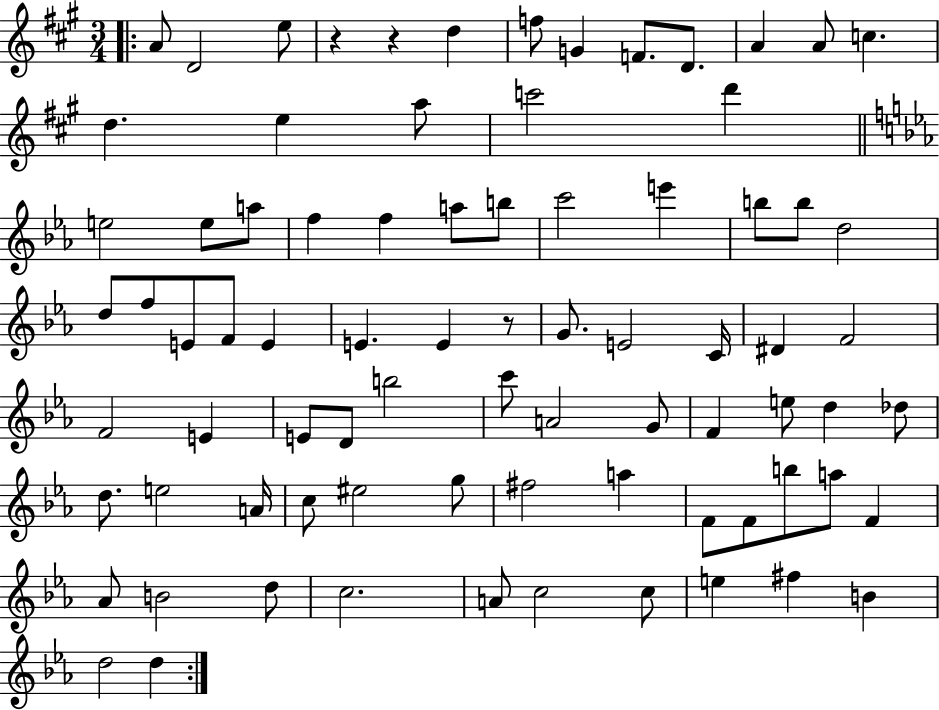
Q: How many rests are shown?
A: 3